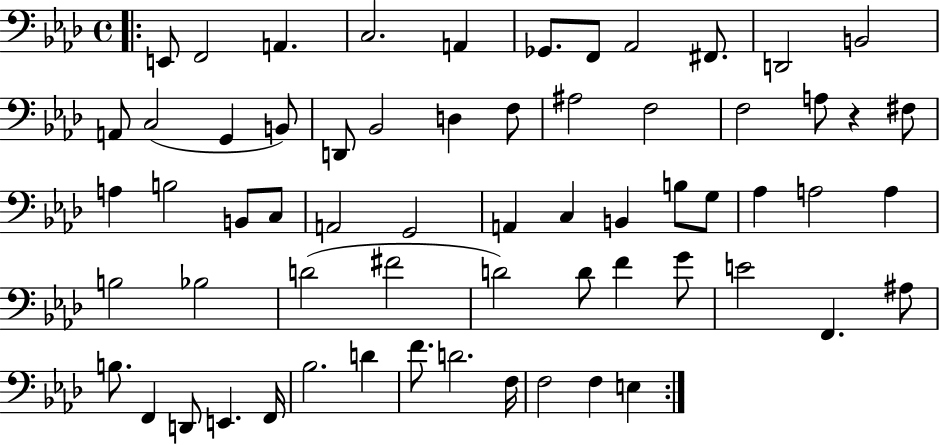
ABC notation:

X:1
T:
M:C
L:1/8
K:Ab clef=bass
|: =E,, F,,4 =A,,3 | C,6 =A,,2 | _G,,3/2 F,, A,,4 ^F,,3/2 | =D,,4 =B,,4 |
=A,, (C,4 G,,2 =B,,) | =D,, B,,4 =D,2 F, | ^A,4 F,4 | F,4 =A, z2 ^F, |
=A,2 =B,4 =B,, C, | =A,,4 G,,4 | =A,,2 C,2 =B,,2 =B, G, | A,2 =A,4 =A,2 |
=B,4 _B,4 | (=D4 ^F4 | =D4) =D F2 G | =E4 F,,3 ^A, |
=B,3/2 F,,2 =D,, =E,,3 F,,/2 | B,6 =D2 | F3/2 =D6 F,/2 | F,4 F,2 =E,2 :|